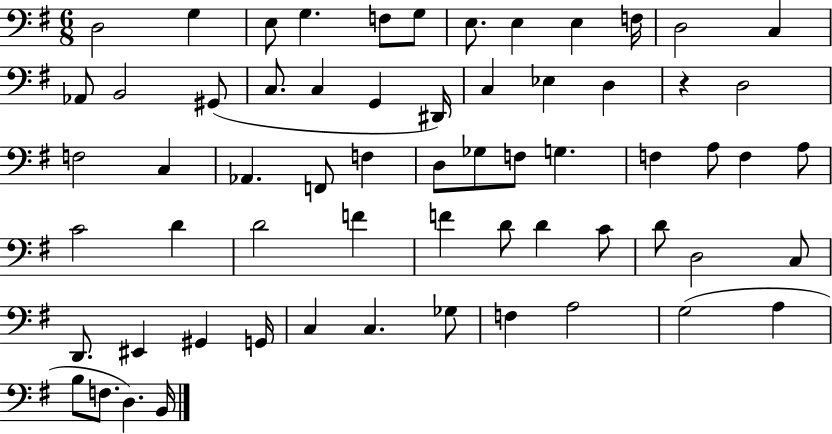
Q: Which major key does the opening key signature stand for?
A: G major